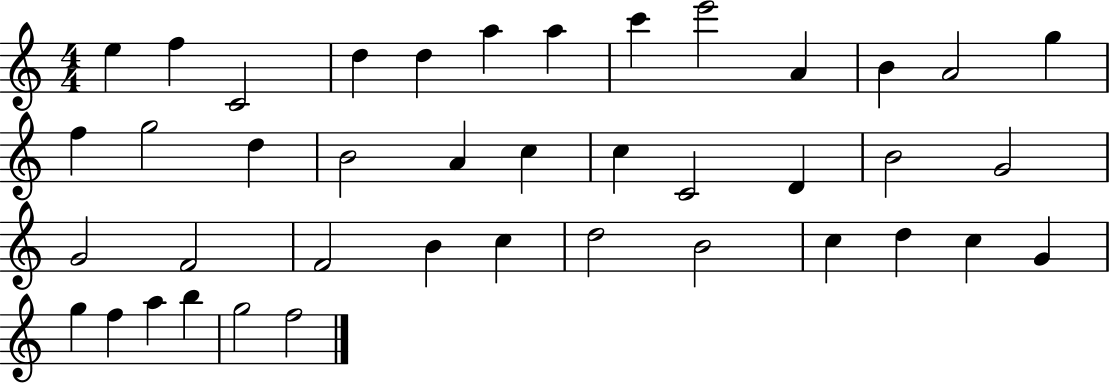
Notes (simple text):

E5/q F5/q C4/h D5/q D5/q A5/q A5/q C6/q E6/h A4/q B4/q A4/h G5/q F5/q G5/h D5/q B4/h A4/q C5/q C5/q C4/h D4/q B4/h G4/h G4/h F4/h F4/h B4/q C5/q D5/h B4/h C5/q D5/q C5/q G4/q G5/q F5/q A5/q B5/q G5/h F5/h